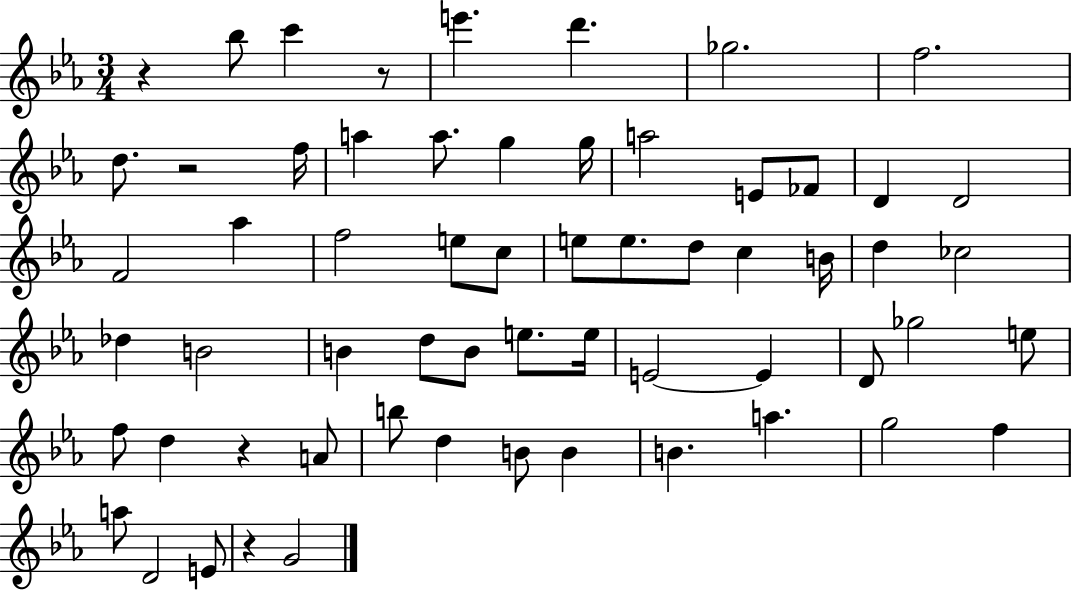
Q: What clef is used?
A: treble